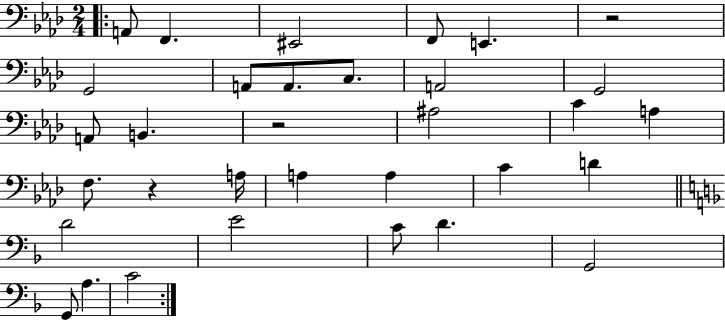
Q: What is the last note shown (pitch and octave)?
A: C4